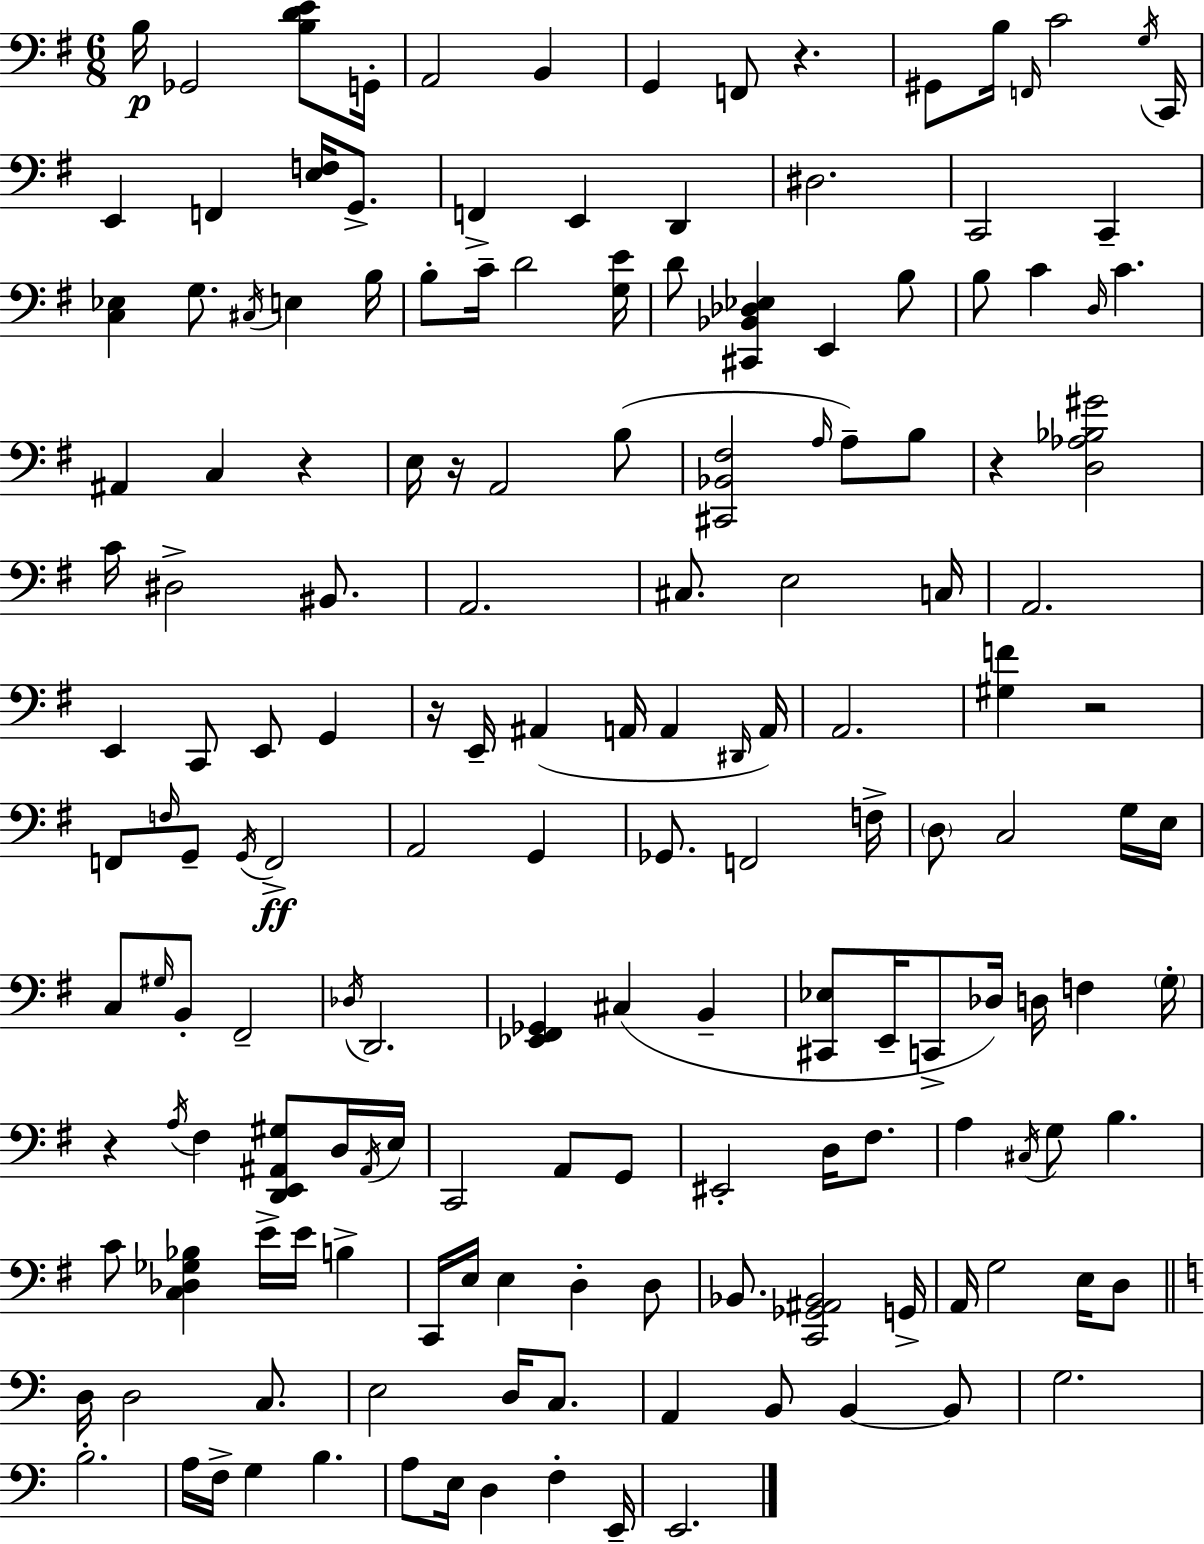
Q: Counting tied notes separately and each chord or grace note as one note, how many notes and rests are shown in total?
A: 163